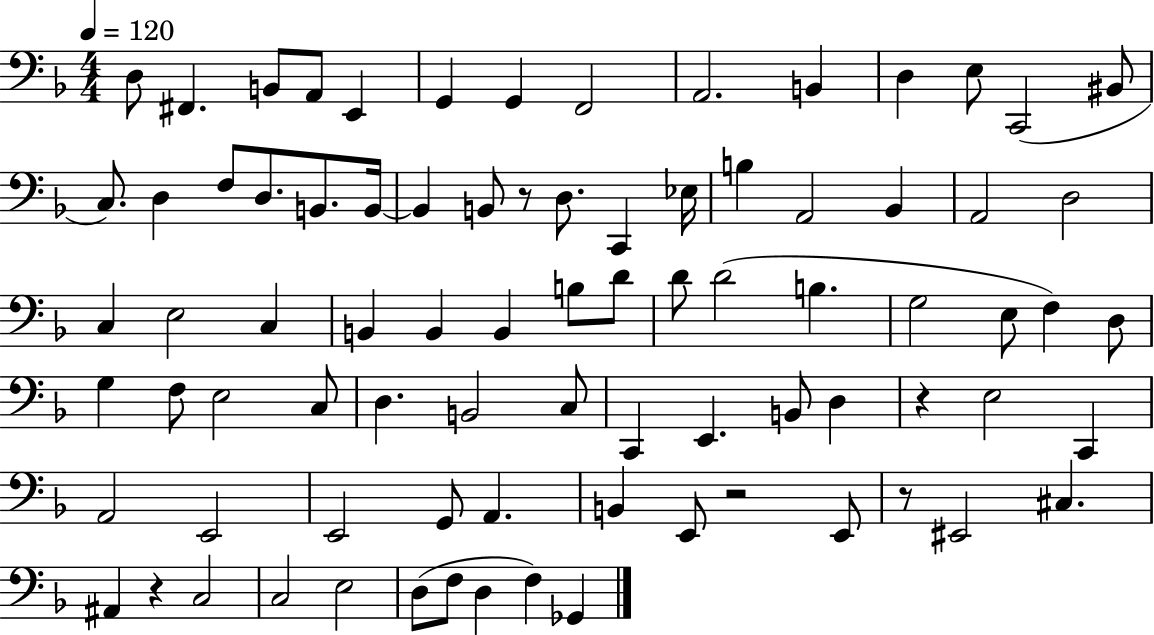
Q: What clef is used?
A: bass